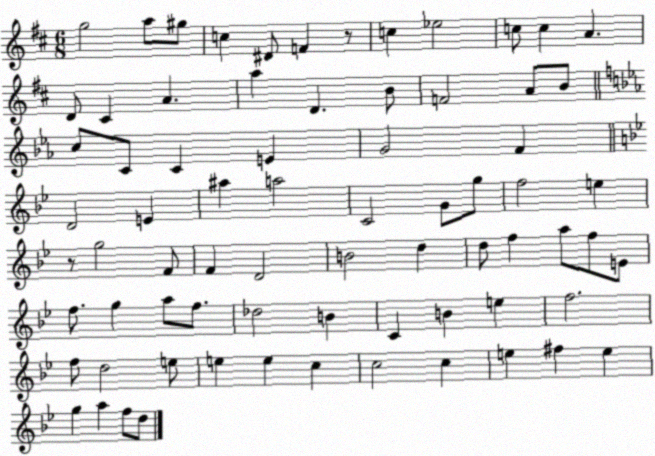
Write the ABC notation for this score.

X:1
T:
M:6/8
L:1/8
K:D
g4 a ^g | =c2 ^D =F2 z | =c2 _e4 | =c =c2 A3 |
D C2 A3 | a2 D3 B | =F4 A B ||
K:Eb
c C C2 =E2 | G4 F2 ||
K:Gm
D4 =E2 | ^a2 =a4 | C4 G g | f4 =e2 |
z g4 F | F2 D4 | =B4 d2 | d f2 a f =E |
f3/2 g2 a f3/2 | _d4 =B2 | C2 =B2 =e2 | f6 |
f d4 =e | =e2 =e2 c2 | c4 c2 | =e2 ^f2 =e2 |
g2 a2 f d |]